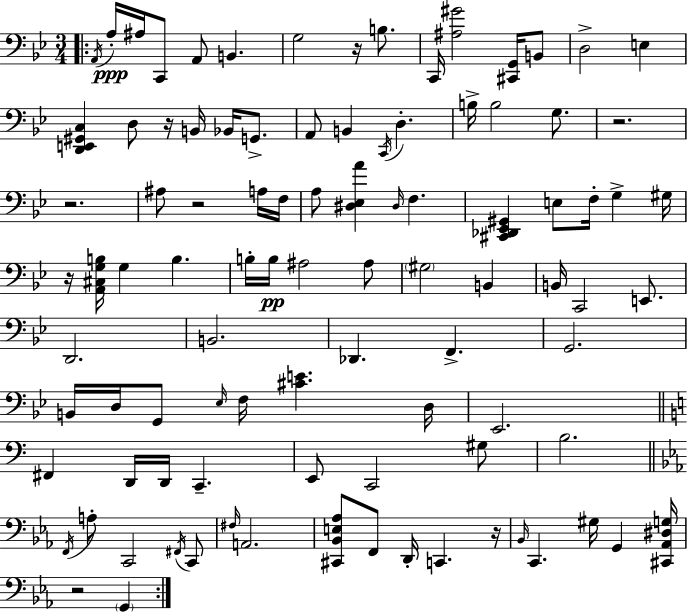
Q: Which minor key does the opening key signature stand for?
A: G minor